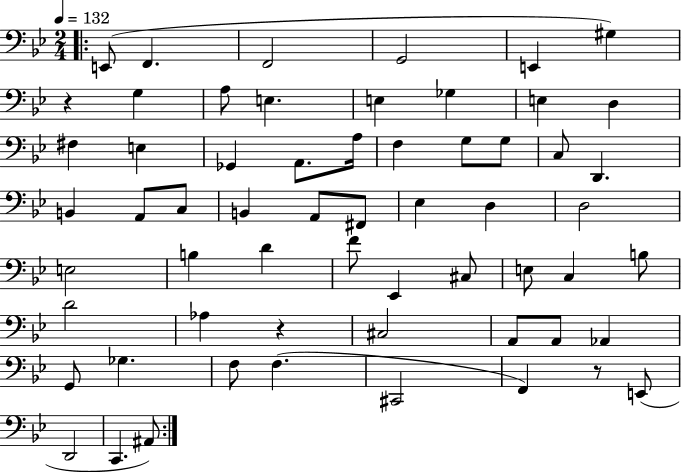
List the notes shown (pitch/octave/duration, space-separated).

E2/e F2/q. F2/h G2/h E2/q G#3/q R/q G3/q A3/e E3/q. E3/q Gb3/q E3/q D3/q F#3/q E3/q Gb2/q A2/e. A3/s F3/q G3/e G3/e C3/e D2/q. B2/q A2/e C3/e B2/q A2/e F#2/e Eb3/q D3/q D3/h E3/h B3/q D4/q F4/e Eb2/q C#3/e E3/e C3/q B3/e D4/h Ab3/q R/q C#3/h A2/e A2/e Ab2/q G2/e Gb3/q. F3/e F3/q. C#2/h F2/q R/e E2/e D2/h C2/q. A#2/e